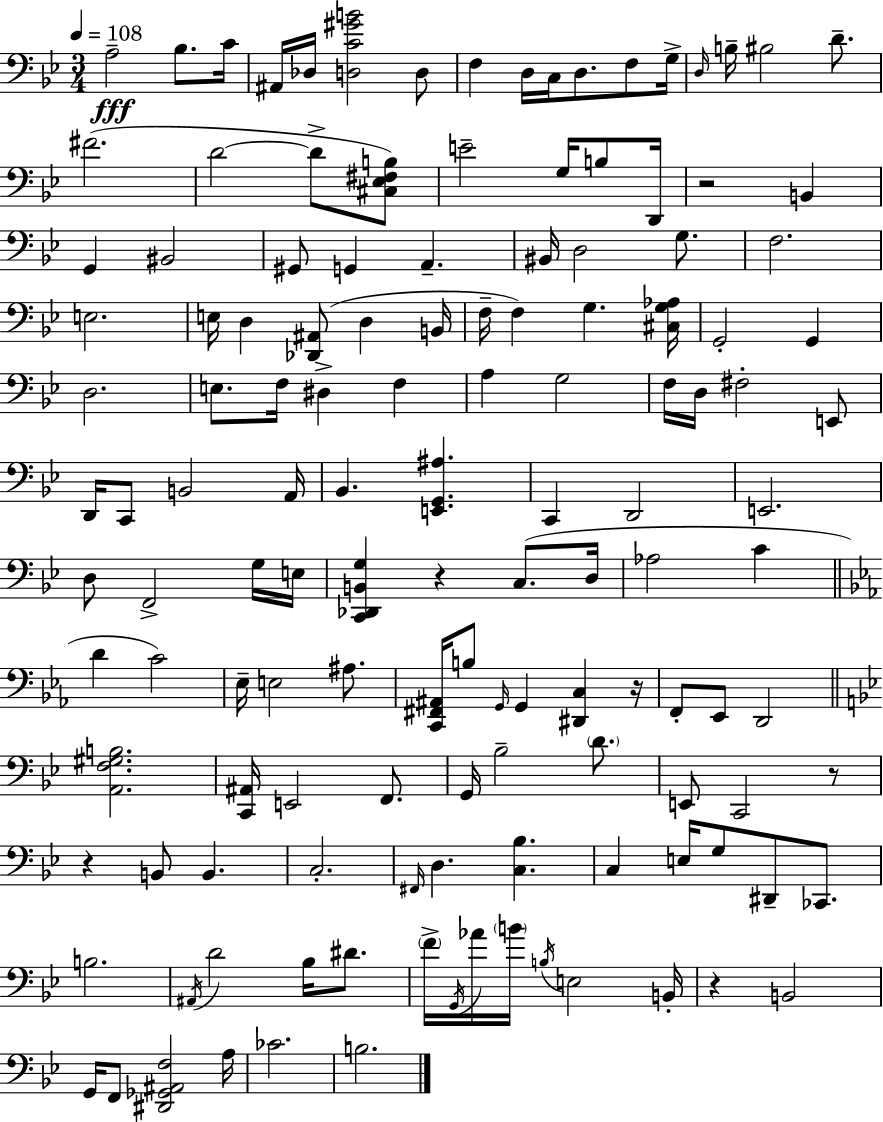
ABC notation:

X:1
T:
M:3/4
L:1/8
Q:1/4=108
K:Gm clef=bass
!fff!!tenuto!A,4 B,3/2 C/2 | ^A,,/2 _D,/2 [=D,C^G=B]4 =D, | F,2 D,/2 C,/2 D,3/2 F, !accent!G,/2 | {D,/2} !tenuto!=B,/2 ^B,4 !tenuto!D3/2 |
(^F6 | D4- !accent!D [^C,E,^F,=B,]) | !tenuto!=E4 G,/2 =B, D,,/2 | z4 =B,,2 |
G,,2 ^B,,4 | ^G,, =G,,2 !tenuto!A,,3 | ^B,,/2 D,4 G,3/2 | F,6 |
=E,6 | =E,/2 D,2 ([_D,,^A,,] =D,2 =B,,/2 | !tenuto!F,/2 F,2) G,3 [^C,G,_A,]/2 | .G,,4 G,,2 |
D,6 | =E,3/2 F,/2 !accent!^D,2 F,2 | A,2 G,4 | F,/2 D,/2 .^F,4 =E,, |
D,,/2 C,, =B,,4 A,,/2 | B,,3 [=E,,G,,^A,]3 | C,,2 D,,4 | =E,,6 |
D, !accent!F,,4 G,/2 =E,/2 | [C,,_D,,=B,,G,]2 z2 (C,3/2 =D,/2 | _A,4 C2 ||
K:Cm clef=bass
D2 C4) | !tenuto!E,/2 =E,4 ^A,3/2 | [C,,^F,,^A,,]/2 =B, {G,,/2} G,,2 [^D,,C,]2 z/2 | .F,, E,, D,,4 ||
K:Bb clef=bass
[A,,F,^G,=B,]6 | [C,,^A,,]/2 =E,,4 F,,3/2 | G,,/2 !tenuto!B,4 D3/2 | =E,, C,,4 z |
z2 =B,, =B,,3 | .C,6 | {^F,,/2} D,3 [C,B,]3 | C,2 =E,/2 G, !tenuto!^D,, _C,,3/2 |
=B,6 | {/^A,,/2} D4 B,/2 ^D3/2 | !accent!F/2 {/G,,/2} _A/2 =B/2 {/=B,/2} =E,4 .=B,,/2 | z2 =B,,4 |
G,,/2 F,, [^D,,_G,,^A,,F,]4 =A,/2 | _C6 | =B,6 |]